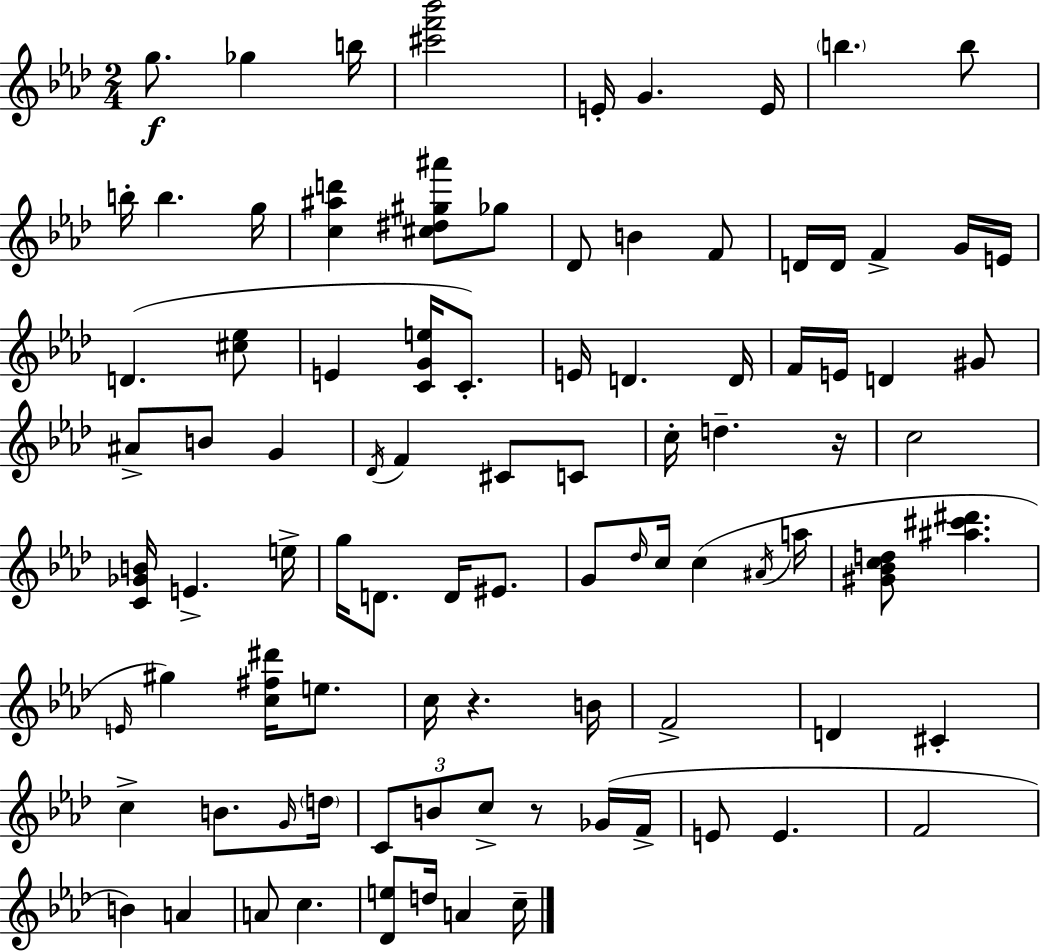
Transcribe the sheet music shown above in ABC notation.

X:1
T:
M:2/4
L:1/8
K:Fm
!f!g3/2 _g2 =b/2 | [^c'f'b']4 | .=E/2 G3 =E/2 | =b3 =b |
.=b/2 =b3 g/2 | [c^a=d']2 [^c^d^g^a'] _g | D =B2 F | =D/2 =D/2 !accent!F2 G/2 =E/2 |
(=D3 [^ce] | =E2 [CG=e]/2 .C3/2) | =E/2 =D3 =D/2 | F/2 =E/2 =D2 ^G |
!accent!^A =B G2 | {/D/2} F2 ^C =C | .c/2 !tenuto!=d3 z/2 | c4 |
[C_G=B]/2 !accent!=E3 !accent!=e/2 | g/2 =D3/2 =D/2 ^E3/2 | G {d/2} c/2 (c2 {/^A/2} =a/2 | [^GBc=d] [^a^c'^d']3 |
{=E/2} ^g2) [c^f^d']/2 =e3/2 | c/2 z3 =B/2 | !accent!F4 | =D2 .^C2 |
!accent!c2 =B3/2 {G/2} =d/2 | (3C =B !accent!c z (_G/2 !accent!F/2 | =E =E3 | F4 |
=B2) =A2 | =A c3 | [D=e] =d/2 =A2 !tenuto!c/2 |]